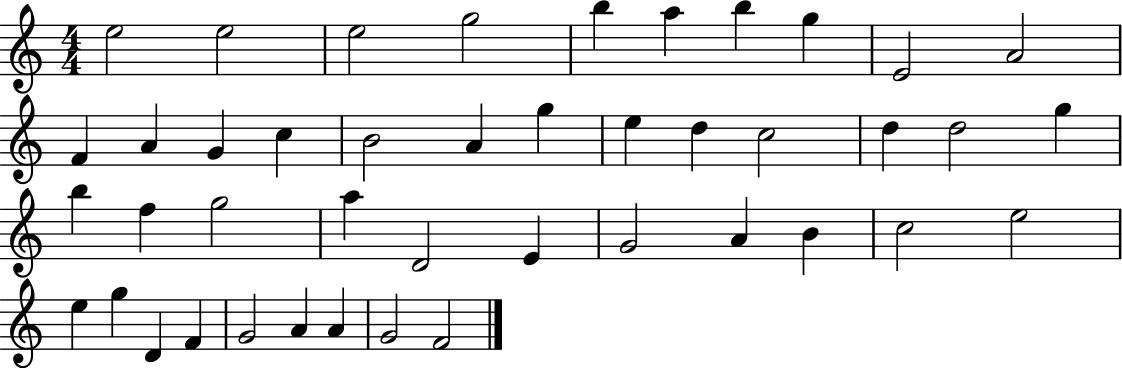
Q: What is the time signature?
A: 4/4